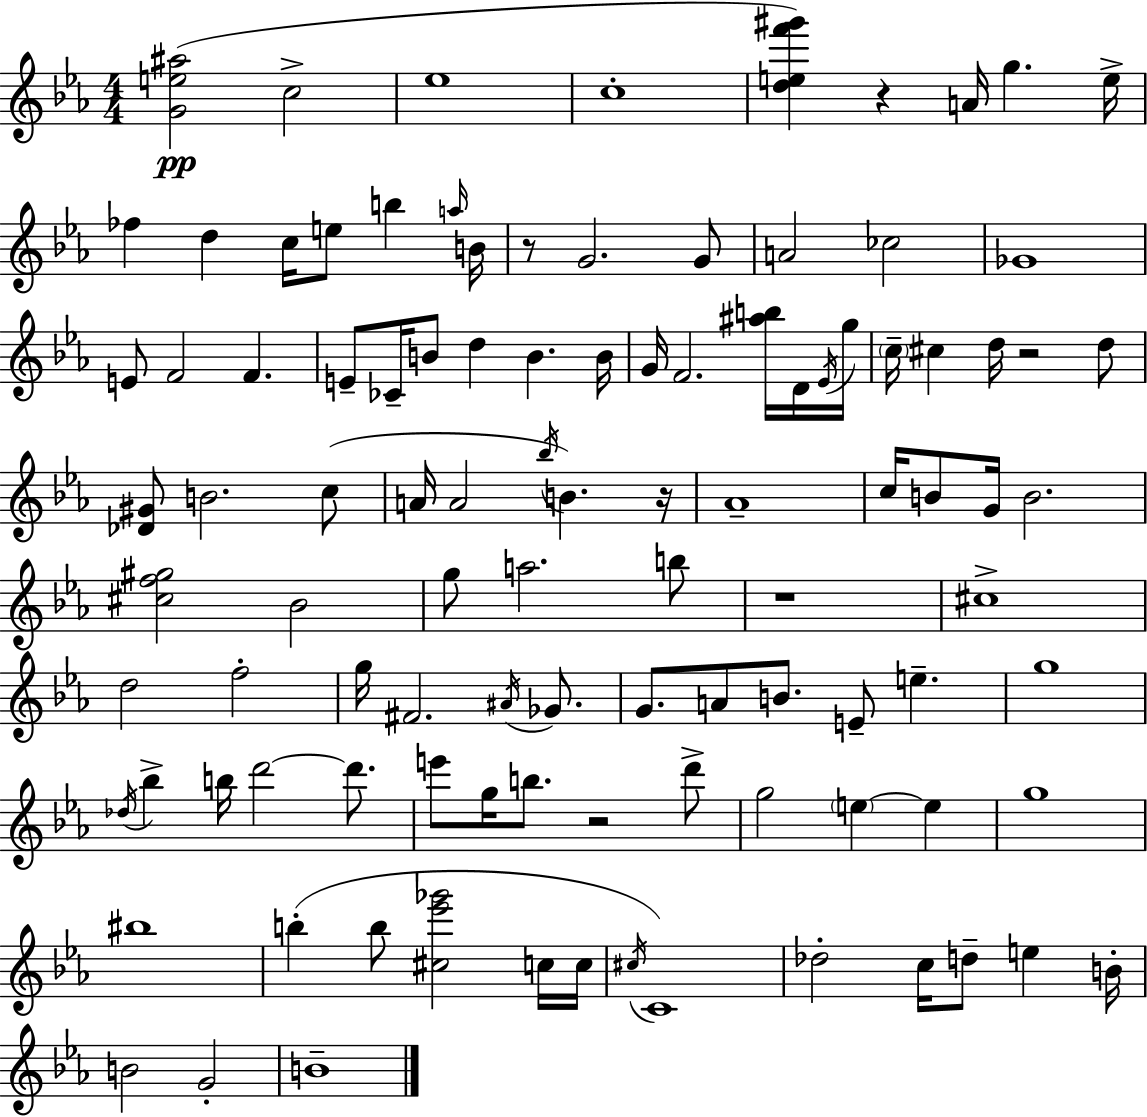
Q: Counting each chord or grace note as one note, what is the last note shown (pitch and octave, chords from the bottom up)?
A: B4